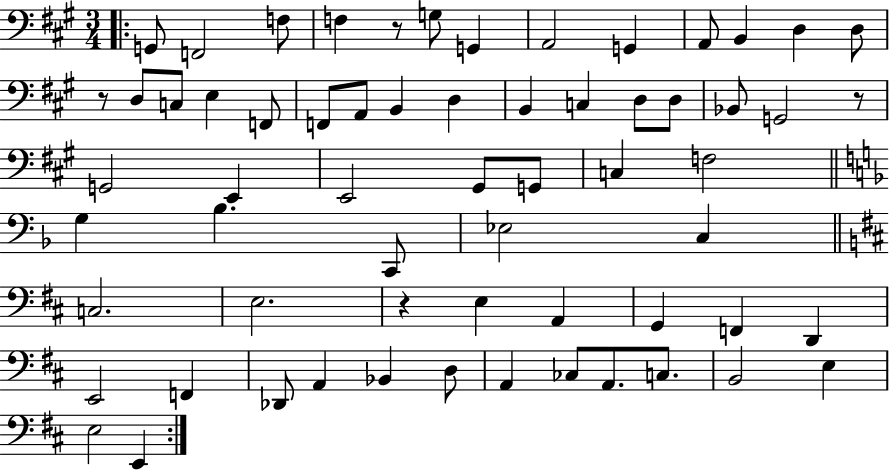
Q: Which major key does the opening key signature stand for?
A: A major